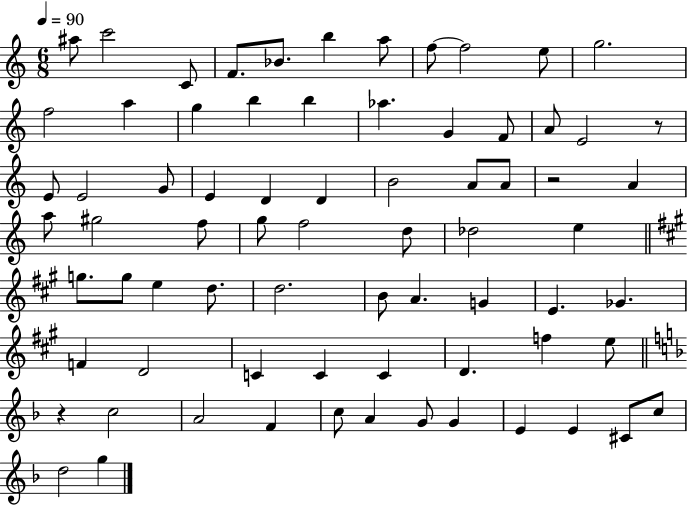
X:1
T:
M:6/8
L:1/8
Q:1/4=90
K:C
^a c'4 C | F3/2 _B3/2 =b2 a | f- f4 e | g6 |
f4 a2 | g2 b2 b2 | _a3 G2 F | A E4 z |
E E4 G | E2 D2 D2 | B4 A A | z4 A2 |
a ^g4 f | g f4 d | _d4 e2 ||
K:A
=g3/2 =g e2 d3/2 | d6 | B A3 =G2 | E3 _G3 |
=F2 D4 | =C2 =C2 =C2 | D3 =f2 e ||
K:F
z2 c4 | A4 F2 | c A2 G G2 | E2 E2 ^C =c |
d4 g2 |]